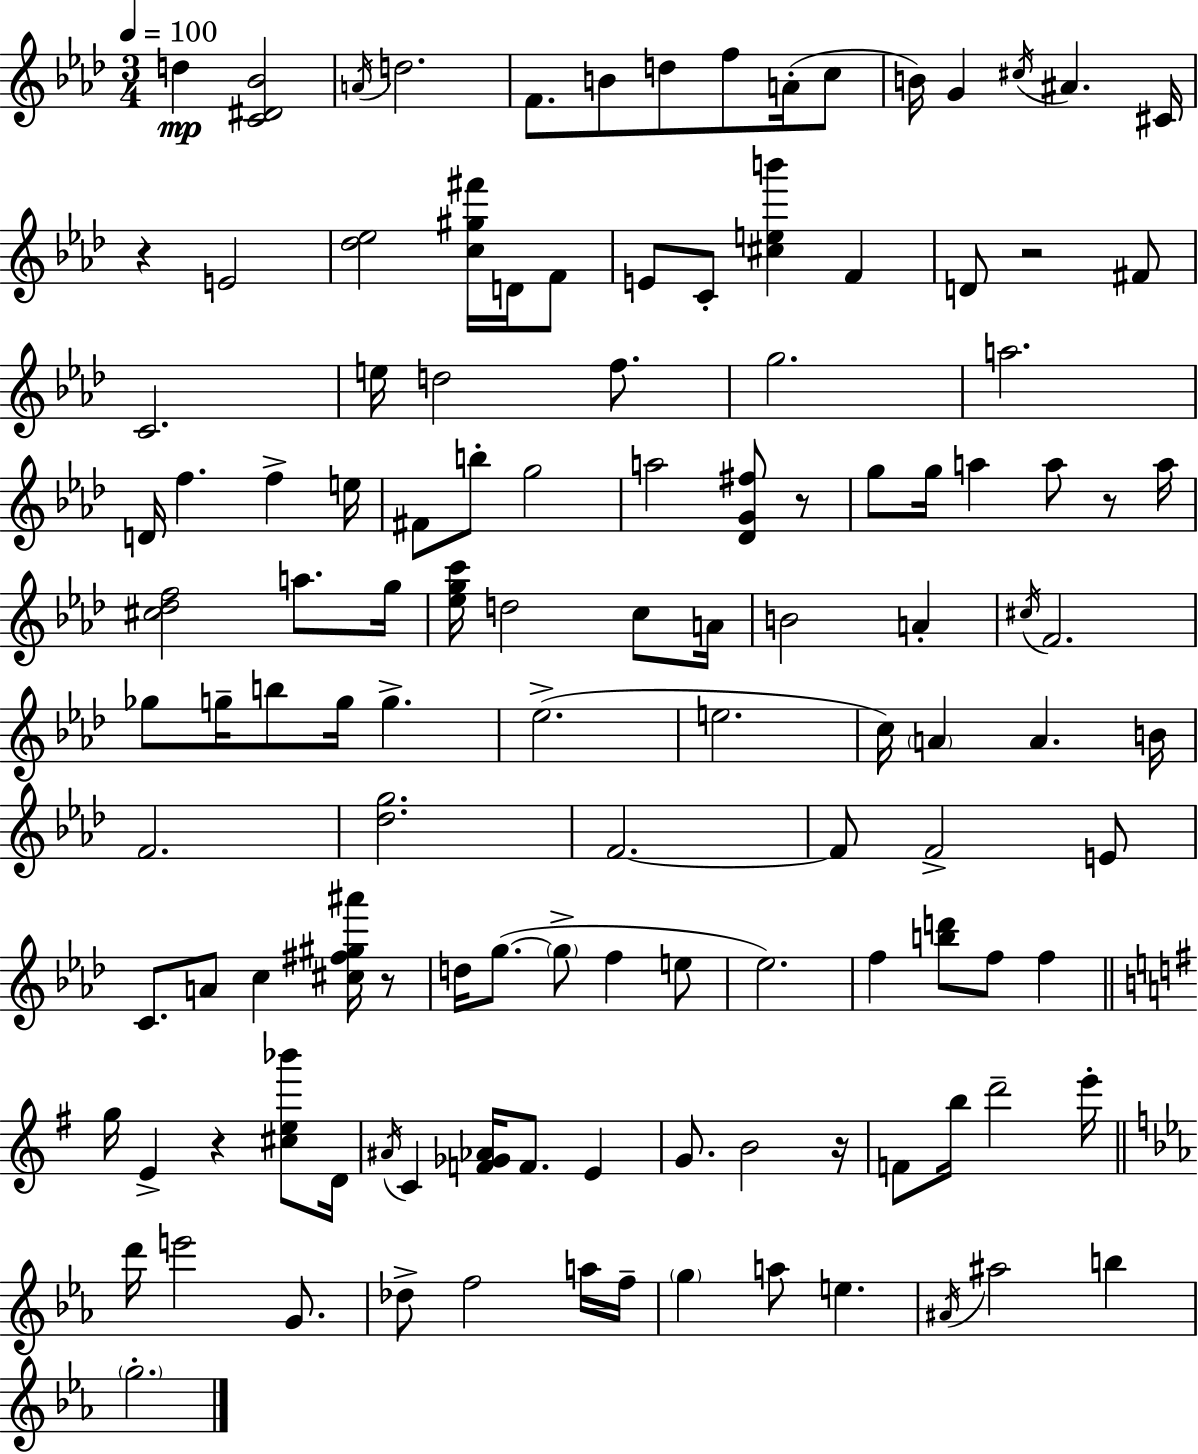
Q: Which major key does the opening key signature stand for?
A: Ab major